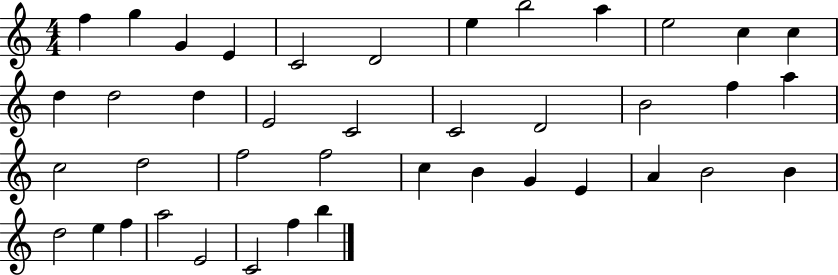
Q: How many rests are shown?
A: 0